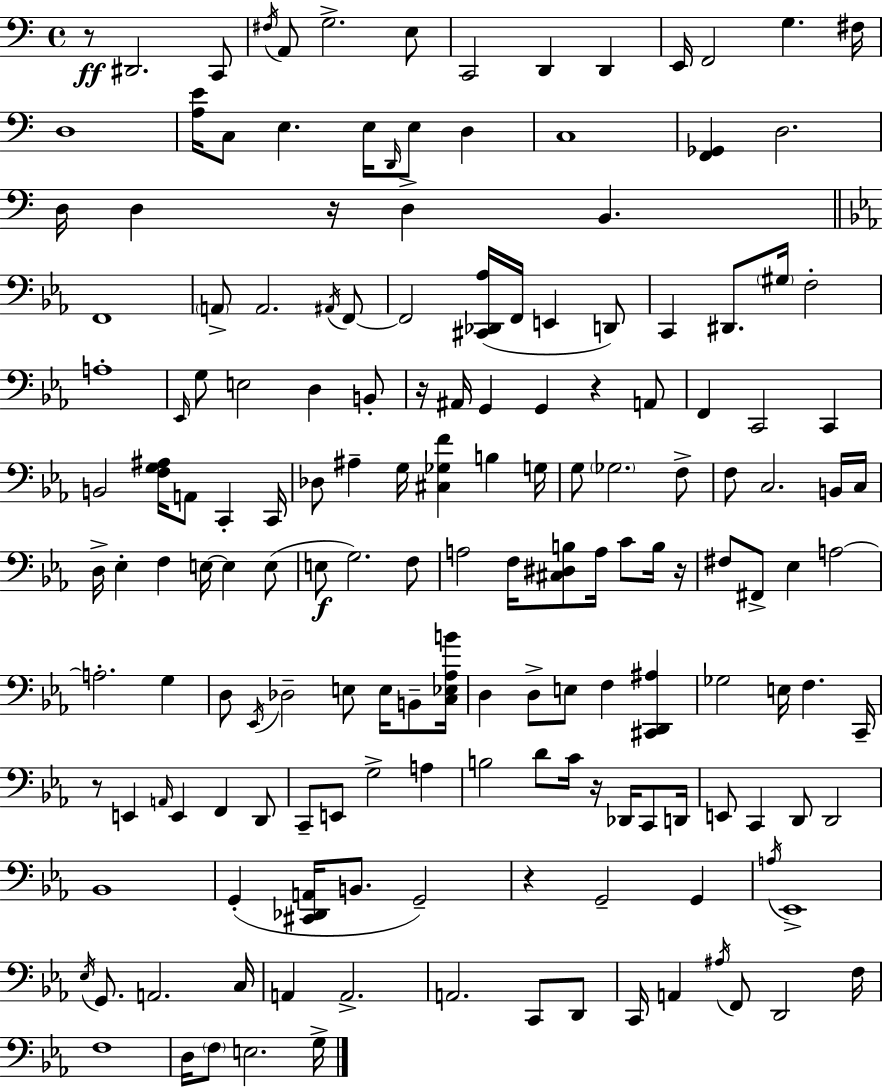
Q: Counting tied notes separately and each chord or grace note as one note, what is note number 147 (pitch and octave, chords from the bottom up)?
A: D2